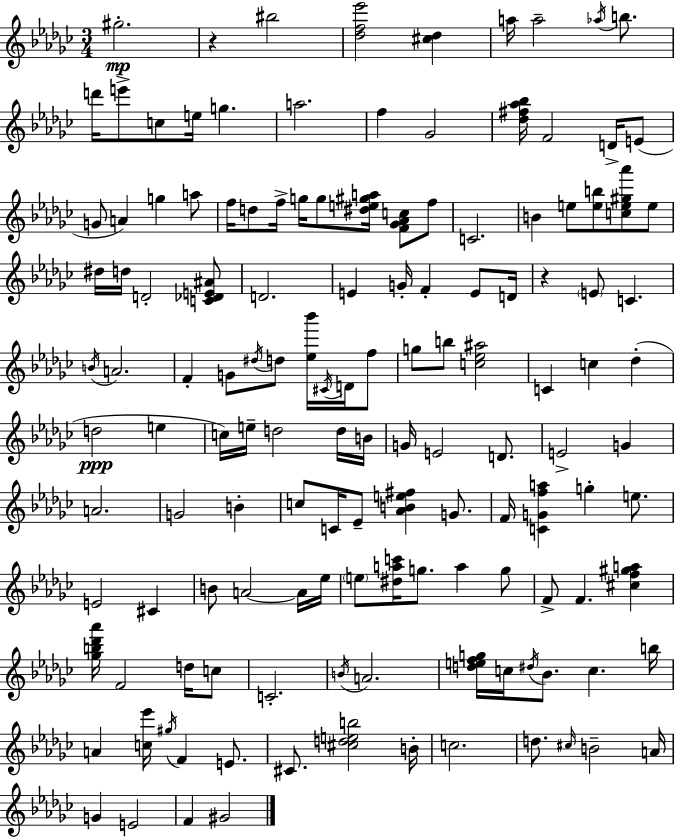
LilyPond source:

{
  \clef treble
  \numericTimeSignature
  \time 3/4
  \key ees \minor
  gis''2.-.\mp | r4 bis''2 | <des'' f'' ees'''>2 <cis'' des''>4 | a''16 a''2-- \acciaccatura { aes''16 } b''8. | \break d'''16 e'''8-> c''8 e''16 g''4. | a''2. | f''4 ges'2 | <des'' fis'' aes'' bes''>16 f'2 d'16-> e'8( | \break g'8 a'4) g''4 a''8 | f''16 d''8 f''16-> g''16 g''8 <dis'' e'' gis'' a''>16 <f' ges' aes' c''>8 f''8 | c'2. | b'4 e''8 <e'' b''>8 <c'' e'' gis'' aes'''>8 e''8 | \break dis''16 d''16 d'2-. <c' des' e' ais'>8 | d'2. | e'4 g'16-. f'4-. e'8 d'16 | r4 \parenthesize e'8 c'4. | \break \acciaccatura { b'16 } a'2. | f'4-. g'8 \acciaccatura { dis''16 } d''8 <ees'' bes'''>16 \acciaccatura { cis'16 } d'16 f''8 | g''8 b''8 <c'' ees'' ais''>2 | c'4 c''4 des''4-.( | \break d''2\ppp e''4 | c''16) e''16-- d''2 d''16 b'16 | g'16 e'2 d'8. | e'2-> g'4 | \break a'2. | g'2 b'4-. | c''8 c'16 ees'8-- <aes' b' e'' fis''>4 g'8. | f'16 <c' g' f'' a''>4 g''4-. e''8. | \break e'2 cis'4 | b'8 a'2~ a'16 ees''16 | \parenthesize e''8 <dis'' a'' c'''>16 g''8. a''4 g''8 | f'8-> f'4. <cis'' f'' gis'' a''>4 | \break <ges'' b'' des''' aes'''>16 f'2 d''16 c''8 | c'2.-. | \acciaccatura { b'16 } a'2. | <d'' e'' f'' g''>16 c''16 \acciaccatura { dis''16 } bes'8. c''4. b''16 | \break a'4 <c'' ees'''>16 \acciaccatura { gis''16 } f'4 e'8. | cis'8. <cis'' d'' e'' b''>2 b'16-. | c''2. | d''8. \grace { cis''16 } b'2-- a'16 | \break g'4 e'2 | f'4 gis'2 | \bar "|."
}